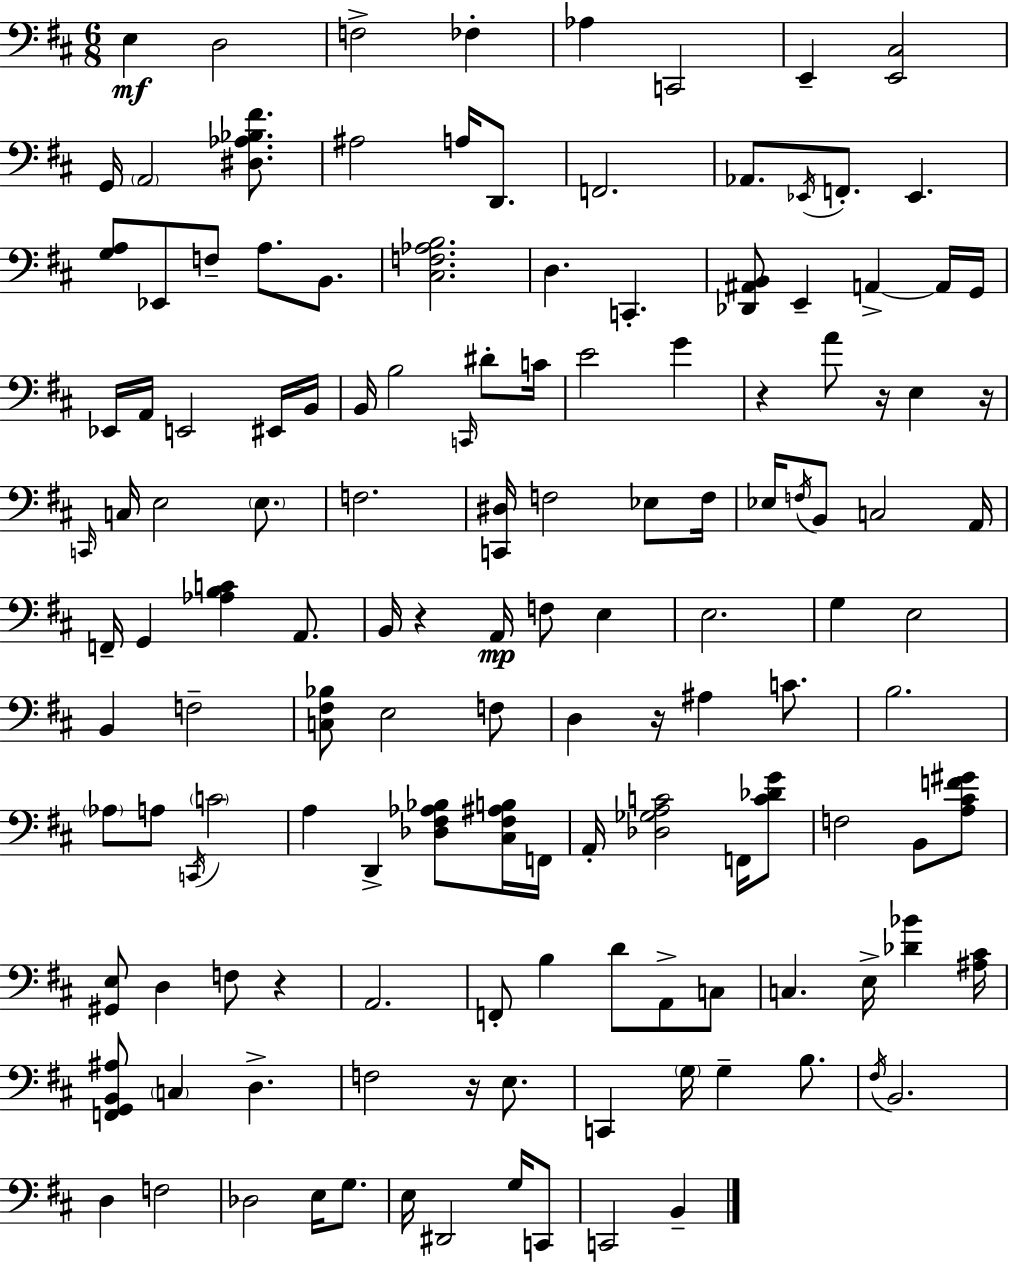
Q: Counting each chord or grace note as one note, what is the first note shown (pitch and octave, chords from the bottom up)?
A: E3